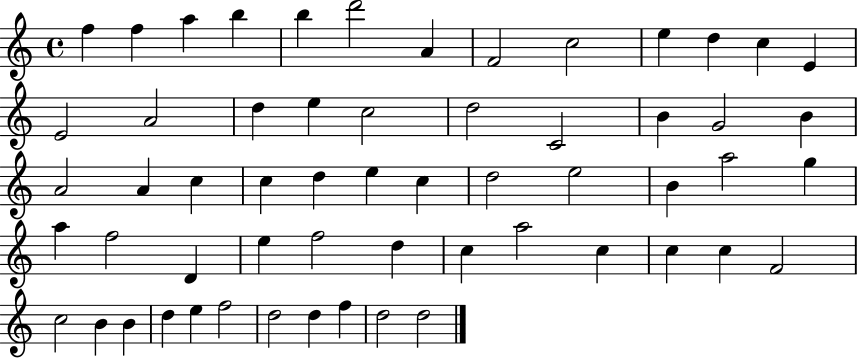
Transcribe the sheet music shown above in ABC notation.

X:1
T:
M:C
L:1/8
K:C
f2 f2 a2 b2 | b2 d'4 A2 | F4 c4 | e2 d2 c2 E2 |
E4 A4 | d2 e2 c4 | d4 C4 | B2 G4 B2 |
A4 A2 c2 | c2 d2 e2 c2 | d4 e4 | B2 a4 g2 |
a2 f4 D2 | e2 f4 d2 | c2 a4 c2 | c2 c2 F4 |
c4 B2 B2 | d2 e2 f4 | d4 d2 f2 | d4 d4 |]